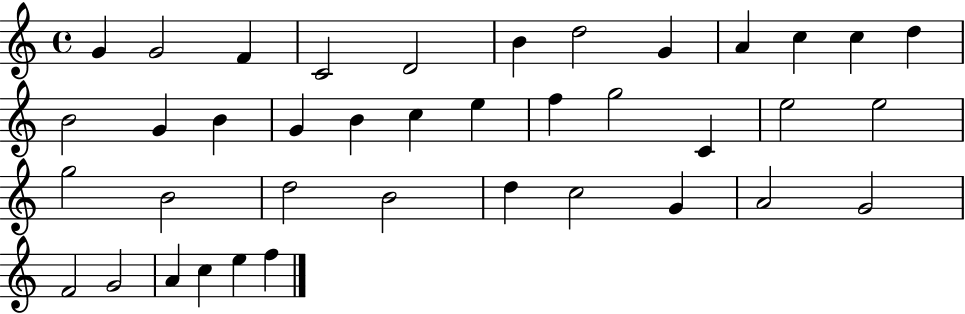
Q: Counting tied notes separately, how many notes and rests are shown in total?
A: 39